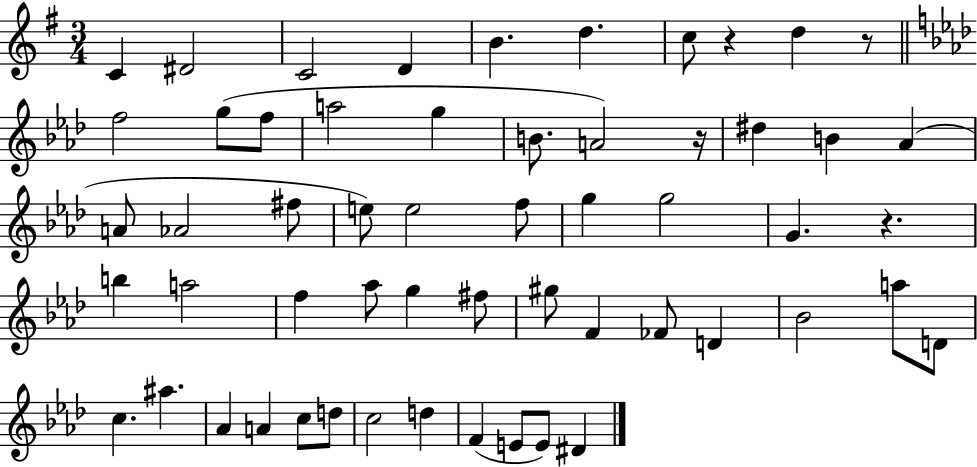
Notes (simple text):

C4/q D#4/h C4/h D4/q B4/q. D5/q. C5/e R/q D5/q R/e F5/h G5/e F5/e A5/h G5/q B4/e. A4/h R/s D#5/q B4/q Ab4/q A4/e Ab4/h F#5/e E5/e E5/h F5/e G5/q G5/h G4/q. R/q. B5/q A5/h F5/q Ab5/e G5/q F#5/e G#5/e F4/q Fb4/e D4/q Bb4/h A5/e D4/e C5/q. A#5/q. Ab4/q A4/q C5/e D5/e C5/h D5/q F4/q E4/e E4/e D#4/q